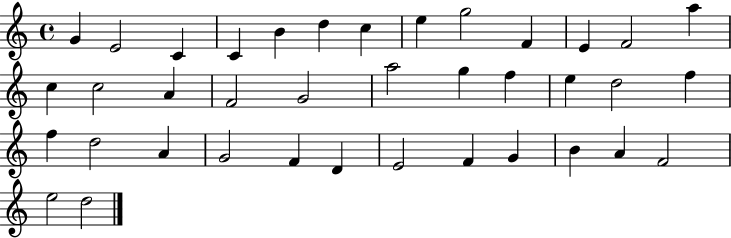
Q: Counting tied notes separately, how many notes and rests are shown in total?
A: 38